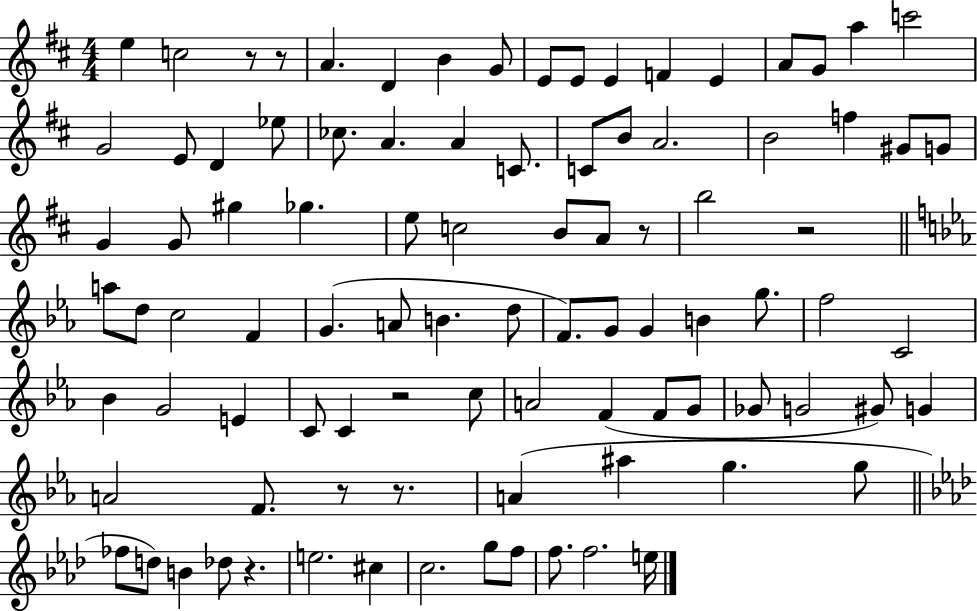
E5/q C5/h R/e R/e A4/q. D4/q B4/q G4/e E4/e E4/e E4/q F4/q E4/q A4/e G4/e A5/q C6/h G4/h E4/e D4/q Eb5/e Cb5/e. A4/q. A4/q C4/e. C4/e B4/e A4/h. B4/h F5/q G#4/e G4/e G4/q G4/e G#5/q Gb5/q. E5/e C5/h B4/e A4/e R/e B5/h R/h A5/e D5/e C5/h F4/q G4/q. A4/e B4/q. D5/e F4/e. G4/e G4/q B4/q G5/e. F5/h C4/h Bb4/q G4/h E4/q C4/e C4/q R/h C5/e A4/h F4/q F4/e G4/e Gb4/e G4/h G#4/e G4/q A4/h F4/e. R/e R/e. A4/q A#5/q G5/q. G5/e Fb5/e D5/e B4/q Db5/e R/q. E5/h. C#5/q C5/h. G5/e F5/e F5/e. F5/h. E5/s